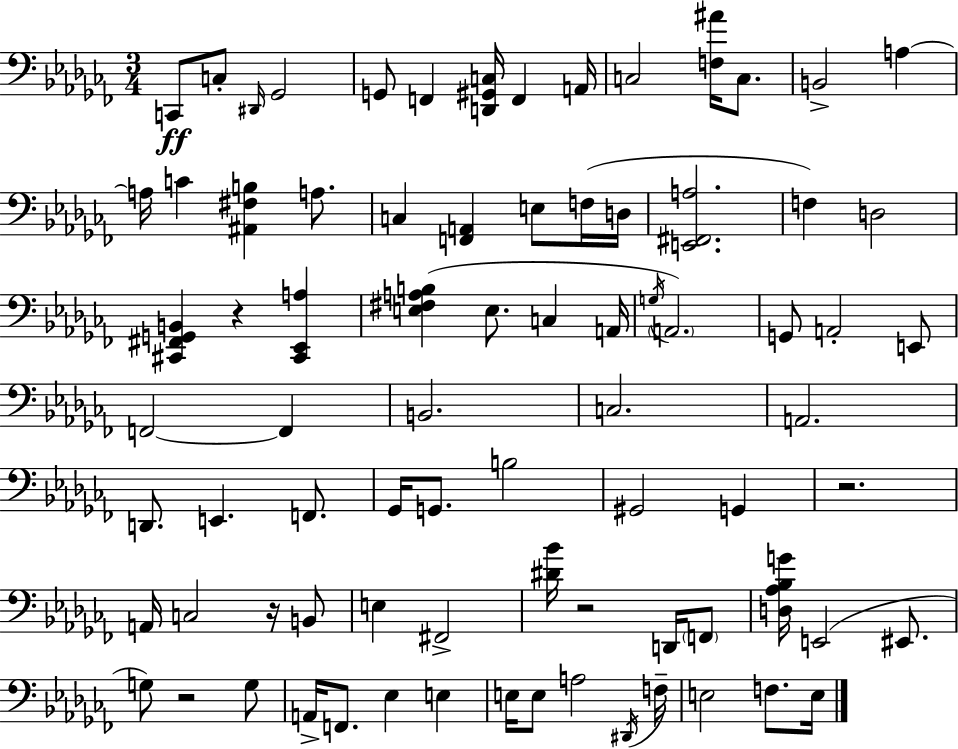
X:1
T:
M:3/4
L:1/8
K:Abm clef=bass
!ff!=C,, .=C, {^D,,/2} G,,4 | =G,, =F,,2 [=D,,^G,,=C,]/2 =F,,2 =A,,/2 | =C,4 [=F,^A]/2 =C,3/2 | !accent!=B,,4 =A,2- |
=A,/2 =C2 [^A,,^F,=B,]2 =A,3/2 | =C,2 [=F,,=A,,]2 =E, (=F,/2 =D,/2 | [=E,,^F,,=A,]6 | =F,2) =D,4 |
[^C,,^F,,=G,,=B,,]2 z2 [^C,,E,,=A,]2 | ([=E,^F,=A,=B,]2 =E,3/2 =C,2 =A,,/2 | {/=G,/2} =A,,6) | =G,, .=A,,4 =E,, |
=F,,4- =F,,2 | =B,,6 | =C,6 | =A,,6 |
=D,,3/2 =E,,3 =F,,3/2 | G,,/2 =G,,3/2 =B,4 | ^G,,4 =G,,2 | z6 |
=A,,/2 =C,4 z/2 =B,, | =E,2 !accent!^F,,4 | [^DB]/2 z4 =D,,/2 =F,, | [=D,A,B,=G]/2 (=E,,4 ^E,,3/2 |
=G,) z4 =G, | !accent!=A,,/2 =F,,3/2 E,2 =E,2 | =E,/2 =E, =A,4 {/^D,,/2} !tenuto!=F,/2 | =E,4 =F,3/2 =E,/2 |]